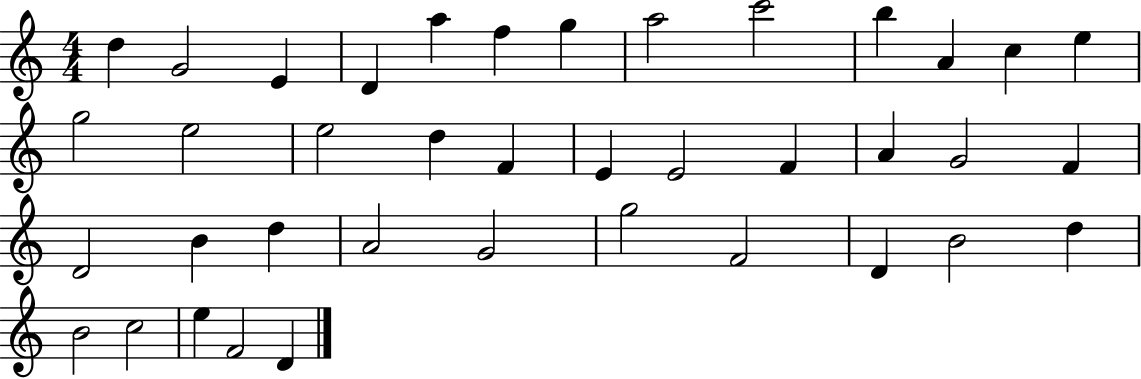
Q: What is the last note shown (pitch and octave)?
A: D4